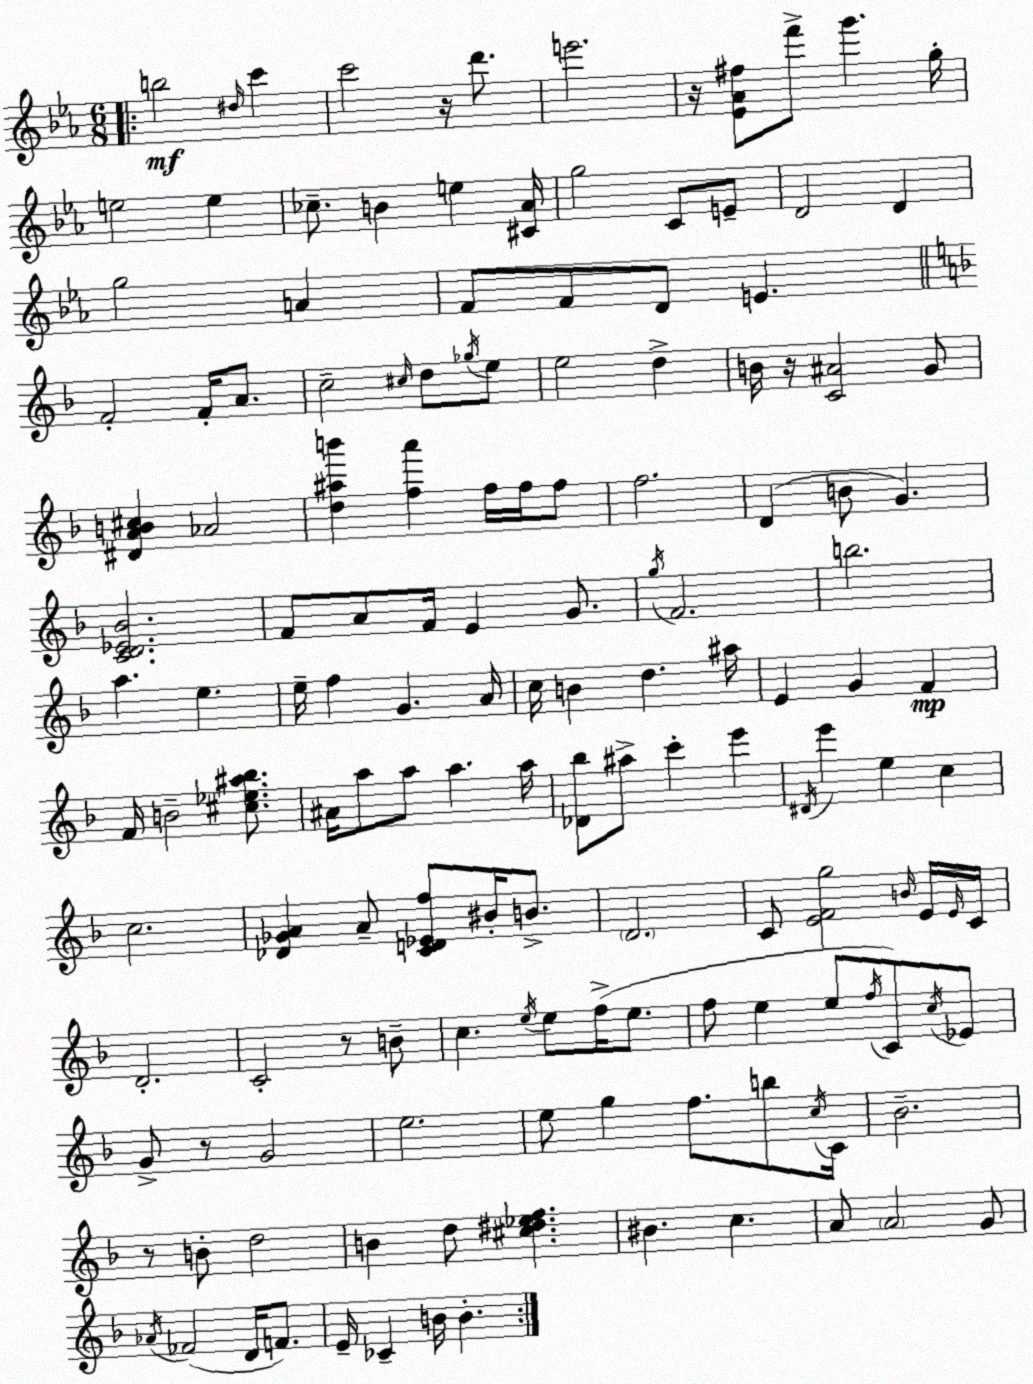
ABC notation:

X:1
T:
M:6/8
L:1/8
K:Eb
|: !mf!=b4 {^d/2} c'2 | c'4 z/2 d'3/2 | =e'6 | z/2 [EA^f] !accent!=f' g'3 .g/2 |
=e4 =e2 | !tenuto!_c3/2 =B2 =e2 [^CA]/2 | g4 C !tenuto!=E | D4 D2 |
g4 =A2 | F F D =E3 ||
K:F
.F4 .F/2 A3/2 | !tenuto!c4 {^c/2} d {/_g/2} e | e4 !accent!d2 | =B/2 z/2 [C^A]4 G |
[^DA=B^c]2 _A4 | [d^a=b']2 [f=a']2 f/2 f/2 f | f6 | (D2 =B G3) |
[CD_EB]6 | F A F/2 E2 G3/2 | {/g/2} F6 | =b6 |
a3 e3 | !tenuto!e/2 f2 G3 A/2 | c/2 =B2 d3 ^a/2 | E2 G2 !mp!F2 |
F/2 !tenuto!=B4 [^c_e^a_b]3/2 | ^A/2 =a =a =a3 =a/2 | [_Db] !accent!^a .c'2 e'2 | {/^D/2} e'2 e2 c2 |
c6 | [_D_GA]2 !tenuto!A [C=D_Ef] .^B/2 !accent!=B3/2 | D6 | C [EFg]4 {=B/2} E/2 {E/2} C/2 |
.D6 | .C4 z !tenuto!=B | c3 {/e/2} e (!accent!f/2 e3/2 | f e2 e {/f/2} C) {/c/2} _E |
!accent!G z G4 | e6 | e g2 f3/2 =b {/c/2} C/2 | !tenuto!B6 |
z .=B d4 | =B2 d [^c^d_ef]3 | ^B3 c3 | A A4 G |
{/_A/2} (_F4 D/2 =F3/2) | !tenuto!E/2 !tenuto!_C2 =B/2 .=B3 :|